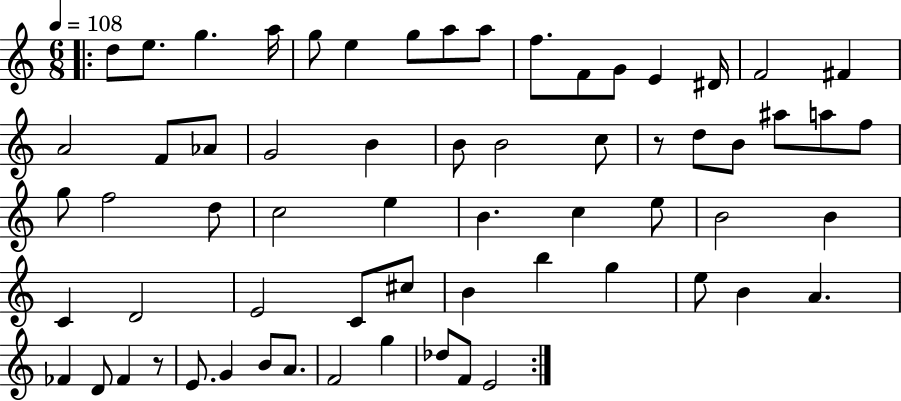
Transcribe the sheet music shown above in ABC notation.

X:1
T:
M:6/8
L:1/8
Q:1/4=108
K:C
|: d e3/2 g3 a/2 | g e2 g a a | f3/2 F G E2 ^D/2 | F4 ^F2 |
A4 F _A | G4 B2 | B B4 c | z d B ^a =a f |
g f4 d | c4 e2 | B3 c2 e | B4 B2 |
C2 D4 | E4 C ^c | B2 b2 g2 | e B2 A3 |
_F2 D _F2 z | E3/2 G2 B A3/2 | F4 g2 | _d F E4 :|